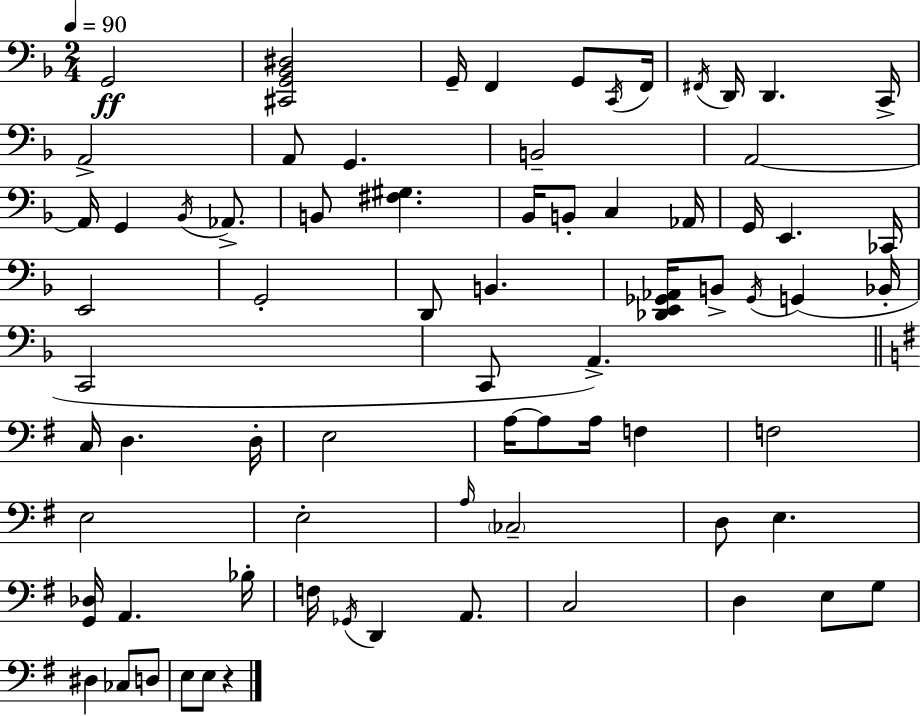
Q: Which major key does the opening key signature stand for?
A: F major